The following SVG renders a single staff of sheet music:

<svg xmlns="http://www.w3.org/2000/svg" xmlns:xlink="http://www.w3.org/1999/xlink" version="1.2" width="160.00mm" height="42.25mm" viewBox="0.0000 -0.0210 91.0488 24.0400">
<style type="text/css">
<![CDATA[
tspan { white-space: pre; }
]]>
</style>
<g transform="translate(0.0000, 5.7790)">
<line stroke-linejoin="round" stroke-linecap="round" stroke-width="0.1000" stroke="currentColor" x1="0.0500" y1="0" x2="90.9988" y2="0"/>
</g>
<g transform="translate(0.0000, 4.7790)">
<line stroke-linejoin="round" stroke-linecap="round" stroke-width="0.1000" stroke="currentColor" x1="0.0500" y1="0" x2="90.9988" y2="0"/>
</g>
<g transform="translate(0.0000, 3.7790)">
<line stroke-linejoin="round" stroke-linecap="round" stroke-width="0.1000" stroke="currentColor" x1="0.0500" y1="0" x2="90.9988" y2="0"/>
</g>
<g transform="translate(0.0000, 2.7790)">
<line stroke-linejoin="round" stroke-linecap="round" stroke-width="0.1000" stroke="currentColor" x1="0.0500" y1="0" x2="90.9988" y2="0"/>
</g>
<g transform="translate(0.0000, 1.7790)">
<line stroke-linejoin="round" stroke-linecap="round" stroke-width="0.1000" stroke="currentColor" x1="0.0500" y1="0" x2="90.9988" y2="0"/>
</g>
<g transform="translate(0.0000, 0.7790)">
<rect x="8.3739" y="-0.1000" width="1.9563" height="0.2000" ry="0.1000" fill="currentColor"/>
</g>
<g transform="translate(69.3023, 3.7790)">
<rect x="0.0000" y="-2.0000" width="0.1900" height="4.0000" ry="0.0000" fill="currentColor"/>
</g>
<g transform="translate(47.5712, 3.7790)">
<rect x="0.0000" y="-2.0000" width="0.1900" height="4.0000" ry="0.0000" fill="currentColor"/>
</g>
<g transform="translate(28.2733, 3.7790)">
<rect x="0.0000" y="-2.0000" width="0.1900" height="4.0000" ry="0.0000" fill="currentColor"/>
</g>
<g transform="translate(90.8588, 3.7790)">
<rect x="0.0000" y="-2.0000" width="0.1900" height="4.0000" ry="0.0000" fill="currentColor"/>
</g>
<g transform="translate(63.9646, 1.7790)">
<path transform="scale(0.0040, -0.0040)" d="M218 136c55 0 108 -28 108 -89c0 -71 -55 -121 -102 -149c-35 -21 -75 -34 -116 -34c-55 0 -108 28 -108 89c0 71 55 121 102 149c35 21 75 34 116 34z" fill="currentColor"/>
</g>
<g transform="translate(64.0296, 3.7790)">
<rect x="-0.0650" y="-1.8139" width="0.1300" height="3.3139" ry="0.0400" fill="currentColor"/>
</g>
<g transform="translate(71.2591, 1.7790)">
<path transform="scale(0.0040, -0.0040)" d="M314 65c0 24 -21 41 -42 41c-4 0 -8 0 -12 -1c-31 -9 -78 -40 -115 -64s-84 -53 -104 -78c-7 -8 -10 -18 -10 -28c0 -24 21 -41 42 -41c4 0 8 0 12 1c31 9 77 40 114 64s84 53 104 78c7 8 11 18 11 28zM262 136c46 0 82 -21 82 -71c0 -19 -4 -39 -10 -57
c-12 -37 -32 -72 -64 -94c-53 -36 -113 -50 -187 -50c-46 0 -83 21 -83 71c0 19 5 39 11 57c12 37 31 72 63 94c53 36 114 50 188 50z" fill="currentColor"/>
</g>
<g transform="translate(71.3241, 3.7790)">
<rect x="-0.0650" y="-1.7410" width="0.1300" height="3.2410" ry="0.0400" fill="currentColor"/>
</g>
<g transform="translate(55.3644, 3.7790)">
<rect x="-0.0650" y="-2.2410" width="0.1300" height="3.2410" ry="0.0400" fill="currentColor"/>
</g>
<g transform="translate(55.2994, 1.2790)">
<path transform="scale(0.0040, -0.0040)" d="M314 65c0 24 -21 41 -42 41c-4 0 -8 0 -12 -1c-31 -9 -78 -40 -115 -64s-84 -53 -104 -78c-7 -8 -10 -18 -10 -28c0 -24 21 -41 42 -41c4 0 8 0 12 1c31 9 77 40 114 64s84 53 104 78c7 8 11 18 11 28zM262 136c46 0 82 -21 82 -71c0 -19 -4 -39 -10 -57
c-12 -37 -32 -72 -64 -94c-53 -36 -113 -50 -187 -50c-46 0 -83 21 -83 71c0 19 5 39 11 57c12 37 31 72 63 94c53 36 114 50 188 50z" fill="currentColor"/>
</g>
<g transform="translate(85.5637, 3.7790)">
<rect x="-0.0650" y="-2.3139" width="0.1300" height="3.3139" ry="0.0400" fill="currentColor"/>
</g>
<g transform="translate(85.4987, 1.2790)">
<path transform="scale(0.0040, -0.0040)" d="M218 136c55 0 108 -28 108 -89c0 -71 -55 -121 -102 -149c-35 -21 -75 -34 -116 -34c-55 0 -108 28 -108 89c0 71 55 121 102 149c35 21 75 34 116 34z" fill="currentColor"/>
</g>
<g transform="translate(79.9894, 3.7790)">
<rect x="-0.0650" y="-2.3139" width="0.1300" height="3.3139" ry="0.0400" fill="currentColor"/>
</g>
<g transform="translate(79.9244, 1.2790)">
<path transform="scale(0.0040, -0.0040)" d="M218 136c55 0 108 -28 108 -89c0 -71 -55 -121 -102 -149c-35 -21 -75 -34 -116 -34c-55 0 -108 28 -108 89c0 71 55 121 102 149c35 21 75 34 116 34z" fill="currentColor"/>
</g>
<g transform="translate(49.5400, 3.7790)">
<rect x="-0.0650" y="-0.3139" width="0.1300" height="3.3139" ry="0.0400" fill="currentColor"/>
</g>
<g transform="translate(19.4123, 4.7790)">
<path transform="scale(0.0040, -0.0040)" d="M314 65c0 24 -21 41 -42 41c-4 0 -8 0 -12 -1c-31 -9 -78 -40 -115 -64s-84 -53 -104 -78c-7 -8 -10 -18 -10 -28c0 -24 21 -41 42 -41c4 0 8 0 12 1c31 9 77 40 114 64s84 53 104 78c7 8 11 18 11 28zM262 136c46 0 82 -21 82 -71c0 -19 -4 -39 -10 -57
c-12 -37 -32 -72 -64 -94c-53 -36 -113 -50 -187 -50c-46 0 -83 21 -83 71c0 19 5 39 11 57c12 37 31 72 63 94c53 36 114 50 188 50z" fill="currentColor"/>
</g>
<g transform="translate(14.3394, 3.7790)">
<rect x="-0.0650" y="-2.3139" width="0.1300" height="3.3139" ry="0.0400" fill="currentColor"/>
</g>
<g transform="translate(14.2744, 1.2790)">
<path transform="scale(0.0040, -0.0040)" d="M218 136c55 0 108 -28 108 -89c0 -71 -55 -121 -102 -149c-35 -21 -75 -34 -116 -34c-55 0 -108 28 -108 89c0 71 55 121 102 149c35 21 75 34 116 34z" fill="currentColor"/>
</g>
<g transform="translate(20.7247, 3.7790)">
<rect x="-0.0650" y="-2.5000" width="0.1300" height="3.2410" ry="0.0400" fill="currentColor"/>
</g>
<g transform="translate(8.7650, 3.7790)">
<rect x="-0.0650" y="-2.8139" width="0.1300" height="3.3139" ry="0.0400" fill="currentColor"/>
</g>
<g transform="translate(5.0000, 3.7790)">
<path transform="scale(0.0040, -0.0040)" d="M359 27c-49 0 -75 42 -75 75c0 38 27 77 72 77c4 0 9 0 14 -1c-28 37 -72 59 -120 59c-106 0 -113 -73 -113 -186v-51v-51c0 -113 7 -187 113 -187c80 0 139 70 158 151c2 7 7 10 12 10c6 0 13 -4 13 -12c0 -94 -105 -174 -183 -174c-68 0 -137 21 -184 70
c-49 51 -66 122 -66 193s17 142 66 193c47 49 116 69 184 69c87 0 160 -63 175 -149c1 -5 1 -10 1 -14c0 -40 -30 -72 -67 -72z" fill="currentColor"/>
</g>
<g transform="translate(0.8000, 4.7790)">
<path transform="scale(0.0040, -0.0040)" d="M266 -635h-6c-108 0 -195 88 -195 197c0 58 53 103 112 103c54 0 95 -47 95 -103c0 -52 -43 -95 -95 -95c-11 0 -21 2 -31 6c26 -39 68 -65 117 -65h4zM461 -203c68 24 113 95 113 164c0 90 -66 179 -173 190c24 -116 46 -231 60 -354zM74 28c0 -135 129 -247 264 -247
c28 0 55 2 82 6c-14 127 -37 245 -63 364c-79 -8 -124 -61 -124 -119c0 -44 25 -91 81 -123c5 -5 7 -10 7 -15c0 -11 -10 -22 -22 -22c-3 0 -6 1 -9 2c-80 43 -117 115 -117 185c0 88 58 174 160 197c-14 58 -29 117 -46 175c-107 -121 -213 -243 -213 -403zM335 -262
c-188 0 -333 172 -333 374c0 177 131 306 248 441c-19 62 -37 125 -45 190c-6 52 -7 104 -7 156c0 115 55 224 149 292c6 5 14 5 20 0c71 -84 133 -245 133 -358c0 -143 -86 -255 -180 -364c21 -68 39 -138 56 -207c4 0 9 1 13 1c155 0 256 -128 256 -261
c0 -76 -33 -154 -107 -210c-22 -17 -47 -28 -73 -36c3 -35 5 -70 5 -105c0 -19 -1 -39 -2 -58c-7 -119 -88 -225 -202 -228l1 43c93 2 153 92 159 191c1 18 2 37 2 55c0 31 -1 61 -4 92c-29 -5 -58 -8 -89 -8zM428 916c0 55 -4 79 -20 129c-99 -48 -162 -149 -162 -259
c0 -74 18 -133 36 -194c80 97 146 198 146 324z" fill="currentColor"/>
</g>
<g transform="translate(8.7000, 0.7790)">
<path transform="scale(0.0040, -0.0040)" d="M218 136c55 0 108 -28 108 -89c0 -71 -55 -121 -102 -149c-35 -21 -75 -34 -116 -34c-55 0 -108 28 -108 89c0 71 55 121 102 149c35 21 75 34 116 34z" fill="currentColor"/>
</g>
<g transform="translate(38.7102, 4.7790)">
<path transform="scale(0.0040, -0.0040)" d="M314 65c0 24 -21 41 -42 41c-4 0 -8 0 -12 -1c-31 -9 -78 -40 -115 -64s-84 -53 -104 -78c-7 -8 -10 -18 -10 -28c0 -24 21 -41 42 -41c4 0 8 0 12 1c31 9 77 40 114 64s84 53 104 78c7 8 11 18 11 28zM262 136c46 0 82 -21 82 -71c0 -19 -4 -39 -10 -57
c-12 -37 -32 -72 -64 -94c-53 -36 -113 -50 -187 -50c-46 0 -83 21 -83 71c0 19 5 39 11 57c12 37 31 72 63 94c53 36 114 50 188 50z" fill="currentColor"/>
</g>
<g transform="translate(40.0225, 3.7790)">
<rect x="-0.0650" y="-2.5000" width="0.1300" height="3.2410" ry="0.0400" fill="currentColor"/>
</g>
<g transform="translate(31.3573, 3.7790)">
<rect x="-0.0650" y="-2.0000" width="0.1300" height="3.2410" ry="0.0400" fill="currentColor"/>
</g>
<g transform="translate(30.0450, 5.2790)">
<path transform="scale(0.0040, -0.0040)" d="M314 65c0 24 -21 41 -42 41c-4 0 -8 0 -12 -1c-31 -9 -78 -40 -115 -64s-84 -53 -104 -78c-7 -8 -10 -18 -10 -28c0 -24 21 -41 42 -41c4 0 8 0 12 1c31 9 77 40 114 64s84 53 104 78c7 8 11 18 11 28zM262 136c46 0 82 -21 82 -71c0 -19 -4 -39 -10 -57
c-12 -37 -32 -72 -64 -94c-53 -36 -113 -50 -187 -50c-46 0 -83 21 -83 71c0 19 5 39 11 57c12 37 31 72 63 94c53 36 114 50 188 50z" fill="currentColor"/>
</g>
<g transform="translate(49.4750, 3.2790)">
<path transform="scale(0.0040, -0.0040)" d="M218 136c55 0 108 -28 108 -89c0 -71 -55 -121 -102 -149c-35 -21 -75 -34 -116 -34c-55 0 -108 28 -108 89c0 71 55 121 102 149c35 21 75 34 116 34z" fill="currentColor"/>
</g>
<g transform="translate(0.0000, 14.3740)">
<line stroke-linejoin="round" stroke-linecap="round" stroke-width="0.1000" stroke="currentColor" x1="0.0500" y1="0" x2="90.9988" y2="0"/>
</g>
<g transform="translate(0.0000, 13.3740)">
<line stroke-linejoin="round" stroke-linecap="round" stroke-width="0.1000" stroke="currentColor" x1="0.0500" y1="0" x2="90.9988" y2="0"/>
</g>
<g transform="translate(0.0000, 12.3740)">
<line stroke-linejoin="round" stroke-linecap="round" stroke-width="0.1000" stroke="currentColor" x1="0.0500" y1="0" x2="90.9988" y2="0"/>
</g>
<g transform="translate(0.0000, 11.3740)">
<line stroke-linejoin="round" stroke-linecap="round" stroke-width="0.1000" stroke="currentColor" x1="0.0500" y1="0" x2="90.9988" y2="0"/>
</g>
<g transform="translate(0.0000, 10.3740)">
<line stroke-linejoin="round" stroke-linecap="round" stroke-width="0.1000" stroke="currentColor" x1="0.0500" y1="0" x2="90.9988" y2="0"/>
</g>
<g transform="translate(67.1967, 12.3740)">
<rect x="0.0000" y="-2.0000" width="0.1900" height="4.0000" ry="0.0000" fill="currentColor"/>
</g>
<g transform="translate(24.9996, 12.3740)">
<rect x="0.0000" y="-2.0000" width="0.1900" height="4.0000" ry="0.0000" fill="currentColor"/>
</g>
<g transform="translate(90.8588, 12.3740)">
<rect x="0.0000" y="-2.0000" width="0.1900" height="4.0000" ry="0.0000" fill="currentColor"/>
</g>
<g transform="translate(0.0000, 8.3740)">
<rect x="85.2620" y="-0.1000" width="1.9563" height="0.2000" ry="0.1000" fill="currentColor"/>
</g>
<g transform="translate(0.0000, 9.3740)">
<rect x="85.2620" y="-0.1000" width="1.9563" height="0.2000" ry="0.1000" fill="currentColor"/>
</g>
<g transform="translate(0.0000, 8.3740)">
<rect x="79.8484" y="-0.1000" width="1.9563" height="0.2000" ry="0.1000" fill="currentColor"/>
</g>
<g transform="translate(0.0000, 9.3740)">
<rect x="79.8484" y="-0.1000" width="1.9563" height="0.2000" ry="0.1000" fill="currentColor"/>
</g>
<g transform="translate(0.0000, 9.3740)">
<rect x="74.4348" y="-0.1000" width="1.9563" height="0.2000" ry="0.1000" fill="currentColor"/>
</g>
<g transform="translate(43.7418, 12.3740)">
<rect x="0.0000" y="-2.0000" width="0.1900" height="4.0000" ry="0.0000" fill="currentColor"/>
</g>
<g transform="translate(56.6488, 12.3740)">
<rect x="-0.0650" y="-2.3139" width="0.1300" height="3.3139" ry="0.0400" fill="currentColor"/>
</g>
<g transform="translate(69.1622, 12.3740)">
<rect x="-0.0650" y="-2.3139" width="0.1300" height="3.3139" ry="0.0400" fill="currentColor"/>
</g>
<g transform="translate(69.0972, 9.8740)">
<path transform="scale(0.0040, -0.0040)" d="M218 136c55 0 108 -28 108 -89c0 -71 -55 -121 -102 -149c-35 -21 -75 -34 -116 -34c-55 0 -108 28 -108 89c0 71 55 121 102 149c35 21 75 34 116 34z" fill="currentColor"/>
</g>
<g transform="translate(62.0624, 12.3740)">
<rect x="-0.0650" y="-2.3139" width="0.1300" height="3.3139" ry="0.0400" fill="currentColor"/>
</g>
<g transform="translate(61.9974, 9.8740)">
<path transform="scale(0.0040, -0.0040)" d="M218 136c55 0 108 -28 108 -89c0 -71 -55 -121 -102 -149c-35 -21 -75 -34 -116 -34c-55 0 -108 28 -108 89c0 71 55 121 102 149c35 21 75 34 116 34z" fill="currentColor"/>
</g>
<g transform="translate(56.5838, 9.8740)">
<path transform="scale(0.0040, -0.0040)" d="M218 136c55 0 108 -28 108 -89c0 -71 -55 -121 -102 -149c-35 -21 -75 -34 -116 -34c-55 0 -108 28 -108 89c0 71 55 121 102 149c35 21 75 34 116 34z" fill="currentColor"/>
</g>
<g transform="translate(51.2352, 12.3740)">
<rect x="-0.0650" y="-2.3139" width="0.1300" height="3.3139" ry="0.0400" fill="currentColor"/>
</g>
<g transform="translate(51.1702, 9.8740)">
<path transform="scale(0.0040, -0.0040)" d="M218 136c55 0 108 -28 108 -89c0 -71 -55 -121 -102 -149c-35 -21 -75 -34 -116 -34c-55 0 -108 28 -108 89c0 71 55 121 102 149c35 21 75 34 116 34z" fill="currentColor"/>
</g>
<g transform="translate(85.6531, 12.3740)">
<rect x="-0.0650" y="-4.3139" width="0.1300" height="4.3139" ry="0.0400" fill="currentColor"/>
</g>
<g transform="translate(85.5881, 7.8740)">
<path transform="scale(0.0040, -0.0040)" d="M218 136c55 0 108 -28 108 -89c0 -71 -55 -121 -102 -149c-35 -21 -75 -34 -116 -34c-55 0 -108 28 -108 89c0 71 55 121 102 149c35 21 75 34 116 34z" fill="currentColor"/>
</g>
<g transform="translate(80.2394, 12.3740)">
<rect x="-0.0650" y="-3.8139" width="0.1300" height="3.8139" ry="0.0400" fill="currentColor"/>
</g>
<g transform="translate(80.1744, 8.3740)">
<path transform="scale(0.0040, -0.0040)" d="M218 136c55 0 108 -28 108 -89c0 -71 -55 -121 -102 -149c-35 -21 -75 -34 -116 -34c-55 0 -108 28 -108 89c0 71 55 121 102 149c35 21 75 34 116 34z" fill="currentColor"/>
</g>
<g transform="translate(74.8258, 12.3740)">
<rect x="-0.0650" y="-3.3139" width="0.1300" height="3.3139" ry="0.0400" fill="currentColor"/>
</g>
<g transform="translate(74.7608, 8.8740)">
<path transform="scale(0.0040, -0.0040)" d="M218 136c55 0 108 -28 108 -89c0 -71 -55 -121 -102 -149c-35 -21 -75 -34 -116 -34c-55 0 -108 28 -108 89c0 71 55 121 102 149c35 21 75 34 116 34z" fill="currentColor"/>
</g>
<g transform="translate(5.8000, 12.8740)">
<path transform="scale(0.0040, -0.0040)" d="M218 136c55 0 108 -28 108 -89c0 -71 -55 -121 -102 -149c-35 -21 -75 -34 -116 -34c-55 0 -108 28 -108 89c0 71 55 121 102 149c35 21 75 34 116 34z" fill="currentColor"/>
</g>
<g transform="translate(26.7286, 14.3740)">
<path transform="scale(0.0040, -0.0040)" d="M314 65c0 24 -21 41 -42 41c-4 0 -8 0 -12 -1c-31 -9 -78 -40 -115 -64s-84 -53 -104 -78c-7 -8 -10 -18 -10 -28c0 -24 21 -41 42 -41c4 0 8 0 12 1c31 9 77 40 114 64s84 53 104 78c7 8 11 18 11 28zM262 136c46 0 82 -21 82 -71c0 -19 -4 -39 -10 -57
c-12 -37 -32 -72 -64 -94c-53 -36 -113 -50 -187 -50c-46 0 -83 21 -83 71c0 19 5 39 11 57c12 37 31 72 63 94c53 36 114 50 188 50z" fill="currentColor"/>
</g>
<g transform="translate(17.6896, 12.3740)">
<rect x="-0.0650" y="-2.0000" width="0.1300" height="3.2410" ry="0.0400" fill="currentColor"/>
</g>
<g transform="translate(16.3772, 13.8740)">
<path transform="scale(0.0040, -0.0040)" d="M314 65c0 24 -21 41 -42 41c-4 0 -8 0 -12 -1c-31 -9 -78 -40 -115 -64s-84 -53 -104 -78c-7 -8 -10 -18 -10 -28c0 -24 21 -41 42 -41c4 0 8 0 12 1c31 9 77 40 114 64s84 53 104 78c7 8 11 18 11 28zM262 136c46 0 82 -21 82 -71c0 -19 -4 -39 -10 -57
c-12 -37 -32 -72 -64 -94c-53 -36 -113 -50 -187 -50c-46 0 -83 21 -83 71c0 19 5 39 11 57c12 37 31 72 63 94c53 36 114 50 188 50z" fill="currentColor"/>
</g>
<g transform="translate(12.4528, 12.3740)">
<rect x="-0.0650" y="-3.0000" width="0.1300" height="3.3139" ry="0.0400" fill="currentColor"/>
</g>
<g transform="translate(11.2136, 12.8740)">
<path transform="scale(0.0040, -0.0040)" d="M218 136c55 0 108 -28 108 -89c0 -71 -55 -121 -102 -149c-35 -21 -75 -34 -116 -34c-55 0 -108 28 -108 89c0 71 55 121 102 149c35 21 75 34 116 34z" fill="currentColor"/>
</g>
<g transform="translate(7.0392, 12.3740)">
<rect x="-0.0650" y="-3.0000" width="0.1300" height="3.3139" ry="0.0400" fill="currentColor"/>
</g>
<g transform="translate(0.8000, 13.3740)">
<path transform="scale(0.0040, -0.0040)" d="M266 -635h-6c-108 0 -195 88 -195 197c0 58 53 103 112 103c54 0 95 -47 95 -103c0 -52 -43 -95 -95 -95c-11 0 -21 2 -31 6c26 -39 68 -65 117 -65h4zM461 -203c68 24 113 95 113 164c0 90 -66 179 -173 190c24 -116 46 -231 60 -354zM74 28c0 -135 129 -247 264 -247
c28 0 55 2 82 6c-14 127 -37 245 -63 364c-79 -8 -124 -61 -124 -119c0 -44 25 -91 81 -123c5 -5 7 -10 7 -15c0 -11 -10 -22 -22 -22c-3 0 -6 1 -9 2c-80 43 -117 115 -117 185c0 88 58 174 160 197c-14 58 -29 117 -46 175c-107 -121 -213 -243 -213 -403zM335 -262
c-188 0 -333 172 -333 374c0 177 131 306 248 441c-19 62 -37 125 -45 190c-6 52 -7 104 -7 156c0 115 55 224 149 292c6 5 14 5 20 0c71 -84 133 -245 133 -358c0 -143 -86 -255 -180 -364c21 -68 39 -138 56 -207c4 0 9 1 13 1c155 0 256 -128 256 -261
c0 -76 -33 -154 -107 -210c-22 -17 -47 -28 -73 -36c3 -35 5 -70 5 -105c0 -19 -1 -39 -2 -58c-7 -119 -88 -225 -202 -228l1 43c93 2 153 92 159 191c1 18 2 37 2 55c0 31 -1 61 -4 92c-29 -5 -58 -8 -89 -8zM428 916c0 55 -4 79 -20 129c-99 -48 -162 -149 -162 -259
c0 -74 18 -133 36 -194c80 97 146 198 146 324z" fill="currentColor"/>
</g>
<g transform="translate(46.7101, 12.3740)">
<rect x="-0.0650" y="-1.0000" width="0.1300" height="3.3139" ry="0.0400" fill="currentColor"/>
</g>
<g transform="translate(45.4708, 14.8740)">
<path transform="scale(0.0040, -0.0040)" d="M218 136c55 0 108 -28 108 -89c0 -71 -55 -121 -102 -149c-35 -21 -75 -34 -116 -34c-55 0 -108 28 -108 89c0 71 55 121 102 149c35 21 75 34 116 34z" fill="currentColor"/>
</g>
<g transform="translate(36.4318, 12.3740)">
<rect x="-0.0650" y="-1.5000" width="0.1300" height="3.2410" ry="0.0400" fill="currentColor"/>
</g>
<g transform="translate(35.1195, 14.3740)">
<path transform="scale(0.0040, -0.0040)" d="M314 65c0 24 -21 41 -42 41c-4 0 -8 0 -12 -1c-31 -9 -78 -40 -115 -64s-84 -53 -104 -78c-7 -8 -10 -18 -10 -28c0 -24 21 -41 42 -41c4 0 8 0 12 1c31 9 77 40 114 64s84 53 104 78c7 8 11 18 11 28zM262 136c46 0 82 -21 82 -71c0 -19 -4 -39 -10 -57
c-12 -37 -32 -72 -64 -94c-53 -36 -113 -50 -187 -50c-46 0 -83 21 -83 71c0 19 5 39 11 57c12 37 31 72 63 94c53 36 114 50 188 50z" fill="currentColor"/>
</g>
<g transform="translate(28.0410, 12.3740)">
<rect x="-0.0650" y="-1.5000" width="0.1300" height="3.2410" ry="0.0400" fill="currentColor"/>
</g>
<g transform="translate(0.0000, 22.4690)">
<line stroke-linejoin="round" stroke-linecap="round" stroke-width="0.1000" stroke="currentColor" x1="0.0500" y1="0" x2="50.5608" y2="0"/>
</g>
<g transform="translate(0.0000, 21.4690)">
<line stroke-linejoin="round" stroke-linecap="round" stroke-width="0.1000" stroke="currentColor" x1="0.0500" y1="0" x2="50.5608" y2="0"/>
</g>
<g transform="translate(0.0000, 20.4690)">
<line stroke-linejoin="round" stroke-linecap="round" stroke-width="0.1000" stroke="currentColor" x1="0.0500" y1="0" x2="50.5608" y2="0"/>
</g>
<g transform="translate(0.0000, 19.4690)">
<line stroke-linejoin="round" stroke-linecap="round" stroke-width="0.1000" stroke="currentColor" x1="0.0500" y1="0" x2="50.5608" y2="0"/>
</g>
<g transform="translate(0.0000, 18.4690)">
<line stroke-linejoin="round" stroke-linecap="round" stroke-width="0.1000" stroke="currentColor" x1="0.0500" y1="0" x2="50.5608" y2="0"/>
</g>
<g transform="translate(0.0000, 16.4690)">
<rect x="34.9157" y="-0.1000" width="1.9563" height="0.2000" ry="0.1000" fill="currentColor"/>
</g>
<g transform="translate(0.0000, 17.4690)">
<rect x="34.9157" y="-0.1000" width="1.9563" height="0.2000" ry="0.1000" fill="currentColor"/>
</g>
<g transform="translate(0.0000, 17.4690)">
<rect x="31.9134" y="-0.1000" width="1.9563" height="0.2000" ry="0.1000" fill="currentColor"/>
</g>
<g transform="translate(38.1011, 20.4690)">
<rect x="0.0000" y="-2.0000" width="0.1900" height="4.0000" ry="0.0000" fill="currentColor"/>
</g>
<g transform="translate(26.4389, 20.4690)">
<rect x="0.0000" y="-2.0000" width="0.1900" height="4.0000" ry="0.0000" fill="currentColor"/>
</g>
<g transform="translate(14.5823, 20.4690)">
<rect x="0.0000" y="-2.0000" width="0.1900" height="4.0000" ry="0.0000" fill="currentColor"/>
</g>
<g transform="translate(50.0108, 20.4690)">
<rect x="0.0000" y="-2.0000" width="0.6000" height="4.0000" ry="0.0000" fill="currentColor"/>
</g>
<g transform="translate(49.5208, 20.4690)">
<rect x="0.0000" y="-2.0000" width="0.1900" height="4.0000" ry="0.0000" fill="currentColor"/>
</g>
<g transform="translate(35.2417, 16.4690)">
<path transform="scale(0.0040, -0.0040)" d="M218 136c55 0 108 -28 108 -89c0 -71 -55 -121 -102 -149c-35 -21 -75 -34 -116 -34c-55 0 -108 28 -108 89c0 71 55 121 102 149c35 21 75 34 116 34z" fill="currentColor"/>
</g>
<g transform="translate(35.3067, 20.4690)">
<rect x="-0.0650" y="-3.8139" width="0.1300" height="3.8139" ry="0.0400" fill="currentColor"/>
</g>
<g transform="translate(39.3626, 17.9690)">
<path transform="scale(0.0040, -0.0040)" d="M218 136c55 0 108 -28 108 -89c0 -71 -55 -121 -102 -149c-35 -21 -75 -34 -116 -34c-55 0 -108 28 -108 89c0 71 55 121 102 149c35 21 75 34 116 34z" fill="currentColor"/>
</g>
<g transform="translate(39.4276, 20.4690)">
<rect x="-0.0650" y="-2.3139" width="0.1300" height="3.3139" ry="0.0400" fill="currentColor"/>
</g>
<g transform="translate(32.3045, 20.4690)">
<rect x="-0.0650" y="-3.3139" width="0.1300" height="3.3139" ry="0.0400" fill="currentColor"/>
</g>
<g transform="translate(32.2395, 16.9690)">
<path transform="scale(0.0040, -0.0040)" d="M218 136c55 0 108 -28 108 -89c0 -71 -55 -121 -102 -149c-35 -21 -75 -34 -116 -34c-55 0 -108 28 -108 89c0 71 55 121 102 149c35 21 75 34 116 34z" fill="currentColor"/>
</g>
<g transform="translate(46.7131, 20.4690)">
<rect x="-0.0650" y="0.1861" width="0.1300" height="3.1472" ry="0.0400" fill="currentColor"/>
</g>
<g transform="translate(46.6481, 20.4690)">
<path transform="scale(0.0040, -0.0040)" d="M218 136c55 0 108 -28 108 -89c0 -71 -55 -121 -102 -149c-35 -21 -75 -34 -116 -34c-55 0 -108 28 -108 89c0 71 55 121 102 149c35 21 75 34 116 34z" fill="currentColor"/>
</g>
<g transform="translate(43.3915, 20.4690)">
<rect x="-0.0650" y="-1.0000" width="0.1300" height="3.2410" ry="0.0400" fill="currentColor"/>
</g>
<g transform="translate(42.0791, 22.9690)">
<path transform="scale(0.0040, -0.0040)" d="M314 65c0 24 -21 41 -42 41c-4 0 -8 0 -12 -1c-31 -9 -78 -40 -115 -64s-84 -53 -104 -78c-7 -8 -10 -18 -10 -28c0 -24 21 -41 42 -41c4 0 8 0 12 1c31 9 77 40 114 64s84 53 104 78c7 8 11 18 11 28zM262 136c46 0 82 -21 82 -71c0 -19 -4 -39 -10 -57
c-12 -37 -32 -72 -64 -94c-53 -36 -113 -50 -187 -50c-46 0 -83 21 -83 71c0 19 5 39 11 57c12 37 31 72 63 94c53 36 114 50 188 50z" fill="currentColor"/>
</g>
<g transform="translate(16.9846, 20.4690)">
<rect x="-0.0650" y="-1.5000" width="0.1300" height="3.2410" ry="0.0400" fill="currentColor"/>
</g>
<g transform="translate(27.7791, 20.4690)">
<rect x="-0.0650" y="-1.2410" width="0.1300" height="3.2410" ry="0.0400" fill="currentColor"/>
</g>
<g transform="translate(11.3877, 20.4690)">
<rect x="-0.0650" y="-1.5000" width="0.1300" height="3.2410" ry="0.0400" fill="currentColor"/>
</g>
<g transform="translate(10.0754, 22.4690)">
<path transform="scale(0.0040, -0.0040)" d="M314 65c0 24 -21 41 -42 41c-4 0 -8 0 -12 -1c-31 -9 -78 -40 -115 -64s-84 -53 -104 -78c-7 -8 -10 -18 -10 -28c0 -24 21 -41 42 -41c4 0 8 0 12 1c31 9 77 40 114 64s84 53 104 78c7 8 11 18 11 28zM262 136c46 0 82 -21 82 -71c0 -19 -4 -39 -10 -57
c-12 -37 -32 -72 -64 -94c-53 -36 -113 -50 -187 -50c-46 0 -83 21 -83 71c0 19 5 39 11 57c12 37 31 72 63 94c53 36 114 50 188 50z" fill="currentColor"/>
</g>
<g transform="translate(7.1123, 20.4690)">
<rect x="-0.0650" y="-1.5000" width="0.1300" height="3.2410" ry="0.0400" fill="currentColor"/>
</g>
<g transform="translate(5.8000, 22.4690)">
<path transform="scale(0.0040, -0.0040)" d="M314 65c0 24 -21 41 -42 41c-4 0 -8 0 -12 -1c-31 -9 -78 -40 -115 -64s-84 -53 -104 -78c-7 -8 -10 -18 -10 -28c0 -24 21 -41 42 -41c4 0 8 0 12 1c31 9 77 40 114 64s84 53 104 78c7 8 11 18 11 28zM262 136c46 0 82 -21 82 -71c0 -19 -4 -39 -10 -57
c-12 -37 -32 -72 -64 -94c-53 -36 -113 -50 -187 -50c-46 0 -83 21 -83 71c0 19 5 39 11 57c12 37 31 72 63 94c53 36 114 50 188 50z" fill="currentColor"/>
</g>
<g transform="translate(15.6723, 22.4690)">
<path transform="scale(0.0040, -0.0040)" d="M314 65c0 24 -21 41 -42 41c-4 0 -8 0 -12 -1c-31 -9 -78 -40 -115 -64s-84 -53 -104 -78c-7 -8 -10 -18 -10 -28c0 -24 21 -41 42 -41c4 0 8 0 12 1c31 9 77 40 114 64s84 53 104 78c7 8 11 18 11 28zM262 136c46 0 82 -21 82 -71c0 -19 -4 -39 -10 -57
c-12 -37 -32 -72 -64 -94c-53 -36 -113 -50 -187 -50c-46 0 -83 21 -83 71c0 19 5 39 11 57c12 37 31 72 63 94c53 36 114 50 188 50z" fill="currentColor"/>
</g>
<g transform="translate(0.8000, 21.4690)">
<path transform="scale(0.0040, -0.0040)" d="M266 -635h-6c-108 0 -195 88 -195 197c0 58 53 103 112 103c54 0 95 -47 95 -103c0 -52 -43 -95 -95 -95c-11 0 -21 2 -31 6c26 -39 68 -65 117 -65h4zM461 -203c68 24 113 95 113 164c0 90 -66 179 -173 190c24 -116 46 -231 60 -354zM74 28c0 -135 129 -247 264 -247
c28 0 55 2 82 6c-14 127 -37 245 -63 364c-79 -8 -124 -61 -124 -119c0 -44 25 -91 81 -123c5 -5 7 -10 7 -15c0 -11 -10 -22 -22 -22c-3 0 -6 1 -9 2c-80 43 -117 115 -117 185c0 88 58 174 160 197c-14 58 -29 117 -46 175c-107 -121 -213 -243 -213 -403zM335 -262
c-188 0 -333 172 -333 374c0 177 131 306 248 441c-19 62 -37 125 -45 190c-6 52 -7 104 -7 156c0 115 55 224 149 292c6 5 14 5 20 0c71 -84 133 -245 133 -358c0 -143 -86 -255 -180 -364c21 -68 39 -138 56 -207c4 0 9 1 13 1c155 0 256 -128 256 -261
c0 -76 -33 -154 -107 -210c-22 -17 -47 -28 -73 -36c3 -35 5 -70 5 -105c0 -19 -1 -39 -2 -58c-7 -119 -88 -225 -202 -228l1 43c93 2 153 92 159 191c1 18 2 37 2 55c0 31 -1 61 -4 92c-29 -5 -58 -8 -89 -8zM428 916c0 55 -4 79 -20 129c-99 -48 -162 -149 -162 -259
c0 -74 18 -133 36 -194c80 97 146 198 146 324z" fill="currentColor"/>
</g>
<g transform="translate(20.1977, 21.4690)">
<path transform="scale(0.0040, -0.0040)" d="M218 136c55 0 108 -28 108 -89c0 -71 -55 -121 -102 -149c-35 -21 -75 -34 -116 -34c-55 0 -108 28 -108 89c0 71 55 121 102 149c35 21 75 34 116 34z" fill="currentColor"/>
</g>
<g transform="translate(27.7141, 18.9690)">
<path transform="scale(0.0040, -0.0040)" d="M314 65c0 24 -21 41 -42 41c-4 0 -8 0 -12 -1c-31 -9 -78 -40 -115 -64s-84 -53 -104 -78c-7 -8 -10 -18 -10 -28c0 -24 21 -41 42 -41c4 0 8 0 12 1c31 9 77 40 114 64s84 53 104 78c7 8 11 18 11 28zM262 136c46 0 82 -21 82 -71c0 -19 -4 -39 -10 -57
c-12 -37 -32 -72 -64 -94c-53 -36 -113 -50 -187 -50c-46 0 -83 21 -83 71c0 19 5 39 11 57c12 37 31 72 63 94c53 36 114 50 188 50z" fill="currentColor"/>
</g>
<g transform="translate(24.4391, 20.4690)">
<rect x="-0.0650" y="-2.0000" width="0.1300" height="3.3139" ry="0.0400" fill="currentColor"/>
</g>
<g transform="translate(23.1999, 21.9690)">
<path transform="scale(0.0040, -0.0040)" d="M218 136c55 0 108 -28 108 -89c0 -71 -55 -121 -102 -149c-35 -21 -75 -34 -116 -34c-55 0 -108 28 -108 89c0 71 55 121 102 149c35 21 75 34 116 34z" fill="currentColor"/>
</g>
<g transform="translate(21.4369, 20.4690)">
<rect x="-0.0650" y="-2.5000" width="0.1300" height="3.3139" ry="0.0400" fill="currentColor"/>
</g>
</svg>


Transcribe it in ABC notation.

X:1
T:
M:C
L:1/8
K:C
a2 g2 G4 | F4 G4 | c2 g4 f2 | f4 g2 g2 |
A2 A2 F4 | E4 E4 | D2 g2 g2 g2 | g2 b2 c'2 d'2 |
E4 E4 | E4 G2 F2 | e4 b2 c'2 | g2 D4 B2 |]